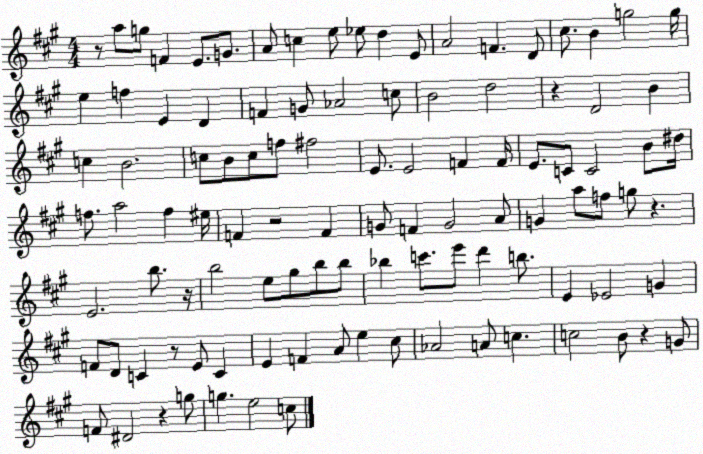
X:1
T:
M:4/4
L:1/8
K:A
z a =g =F2 E3/2 =G3/2 | A =c2 e _e d2 =E | A4 =F3 D | c3/2 B2 =g4 =g/2 |
e2 =f2 E2 D2 | =F2 =G _A4 =c | B4 d4 | z2 D4 B2 |
=c2 B6 | =c B =c =f ^f4 | E3/2 E4 =F2 =F/2 | E3/2 =C =C4 B ^d/2 |
=f3/2 a4 =f2 ^e/2 | =F2 z4 =F2 | =G =F2 =G4 A | =G2 a =f =g z3 |
E6 b3/2 z/2 | b4 e g b b | _b2 =c'3/2 e' d'2 =b3/2 | E2 _E4 =G2 |
=F D =C2 z E =C2 | E2 =F2 A e2 c | _A4 =A =c3 | =c4 B z2 =G |
=F ^D4 z2 =g | =g3 e4 =c |]